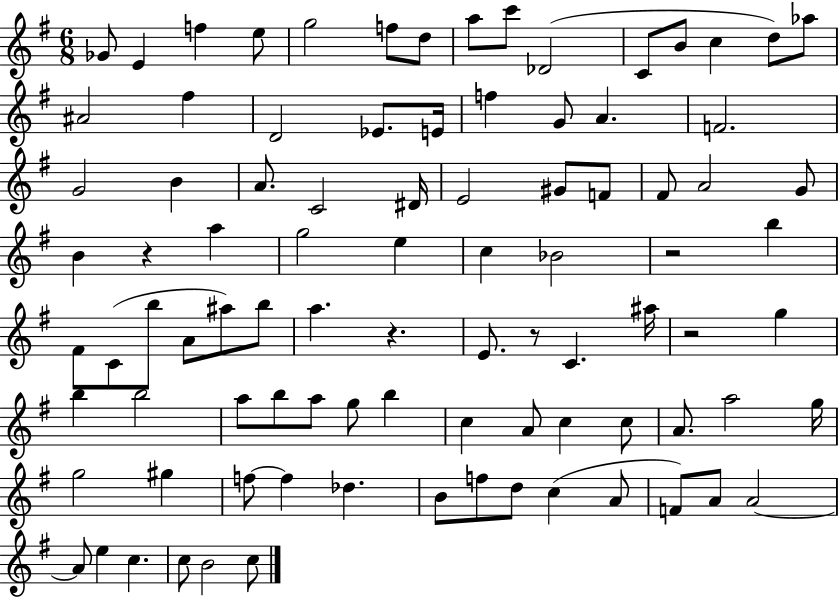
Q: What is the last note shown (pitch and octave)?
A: C5